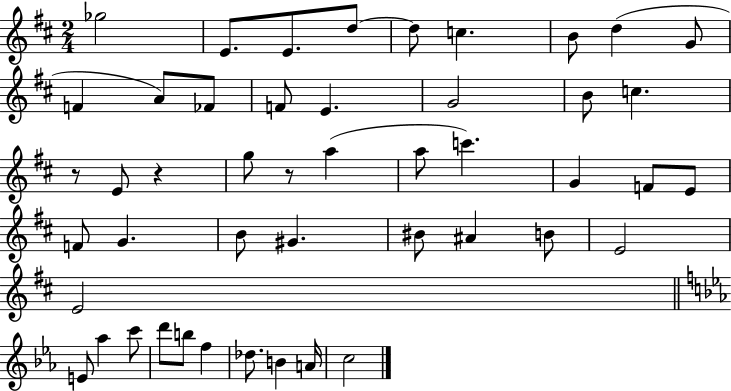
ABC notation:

X:1
T:
M:2/4
L:1/8
K:D
_g4 | E3/2 E3/2 d- | d =c3 | B (d2 G |
=F2 A) _F | =F E3 | G4 | B =c3 |
z E z2 | g z (a2 | a =c'3) | G2 =F E |
=F G3 | B ^G3 | ^B ^A2 =B | E4 |
E4 ||
K:Cm
=E a2 c' | d' =b f2 | _d3/2 =B2 =A/2 | c4 |]